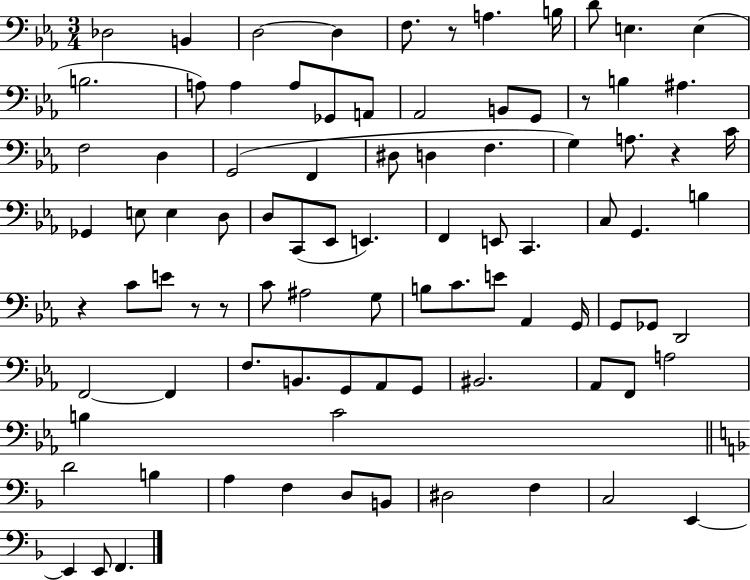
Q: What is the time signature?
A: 3/4